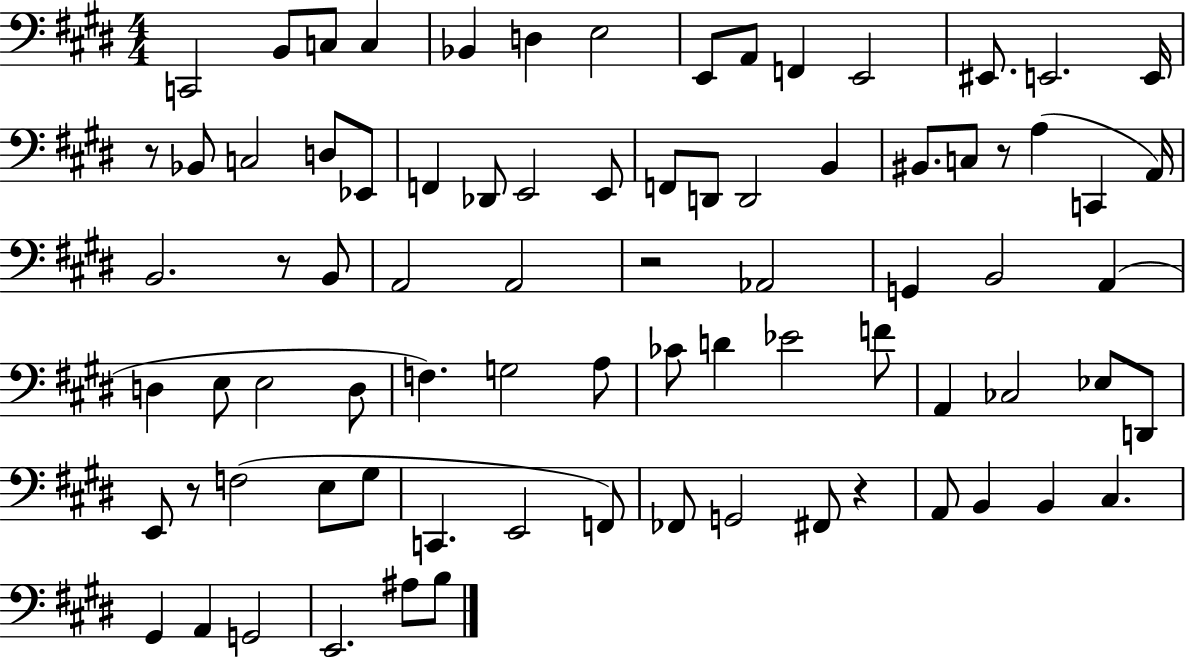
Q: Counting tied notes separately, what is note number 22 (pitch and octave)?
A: E2